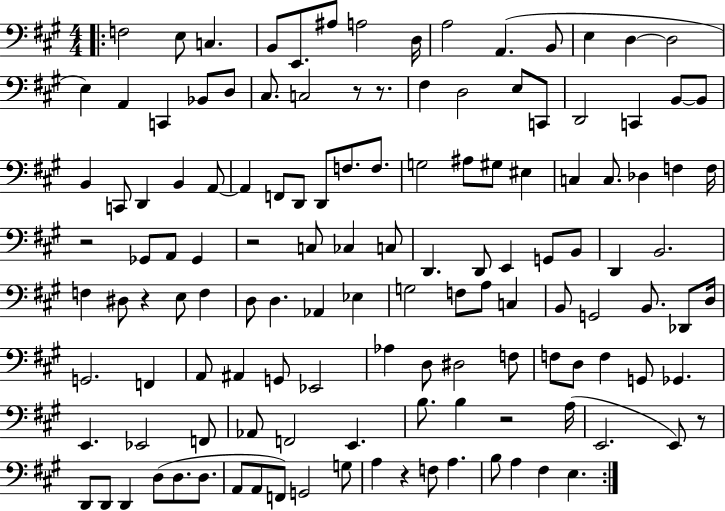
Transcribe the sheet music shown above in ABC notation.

X:1
T:
M:4/4
L:1/8
K:A clef=bass
|: =F,4 E, =C,3 | B,, E,,3/2 ^A, =A,4 D,/2 | A,4 (A,,3 B,, | E,2 D,2- D,4 |
E,2) A,,2 =C,,2 _B,, D, | C,3/2 =C,4 z z3/2 | F,2 D,4 E, =C,, | D,,4 =C,,2 B,,- B,, |
B,,2 =C,, D,,2 B,,2 A,,- | A,,2 =F,, D,, D,, =F,3/2 =F,3/2 | =G,4 ^A, ^G, ^E,2 | =C,2 =C,3/2 _D,2 =F,2 =F,/2 |
z4 _G,, A,, _G,,2 | z4 =C, _C,2 =C, | D,,3 D,, E,,2 =G,, B,, | D,,2 B,,6 |
=F,2 ^D, z2 E, =F,2 | D, D,3 _A,,2 _E,2 | =G,4 =F, A, =C,2 | B,, =G,,4 B,,3/2 _D,, =D,/2 |
=G,,6 =F,,2 | A,, ^A,,2 =G,, _E,,4 | _A,2 D, ^D,4 =F, | =F, D, =F,2 =G,, _G,,3 |
E,,3 _E,,4 =F,, | _A,, =F,,4 E,,3 | B,3/2 B,2 z4 (A,/2 | E,,6 E,,) z |
D,, D,, D,,2 (D, D,3/2 D,3/2 | A,, A,, =F,,) =G,,4 =G, | A,2 z2 =F, A,3 | B, A,2 F,2 E,3 :|